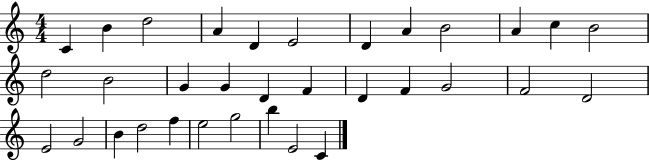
{
  \clef treble
  \numericTimeSignature
  \time 4/4
  \key c \major
  c'4 b'4 d''2 | a'4 d'4 e'2 | d'4 a'4 b'2 | a'4 c''4 b'2 | \break d''2 b'2 | g'4 g'4 d'4 f'4 | d'4 f'4 g'2 | f'2 d'2 | \break e'2 g'2 | b'4 d''2 f''4 | e''2 g''2 | b''4 e'2 c'4 | \break \bar "|."
}